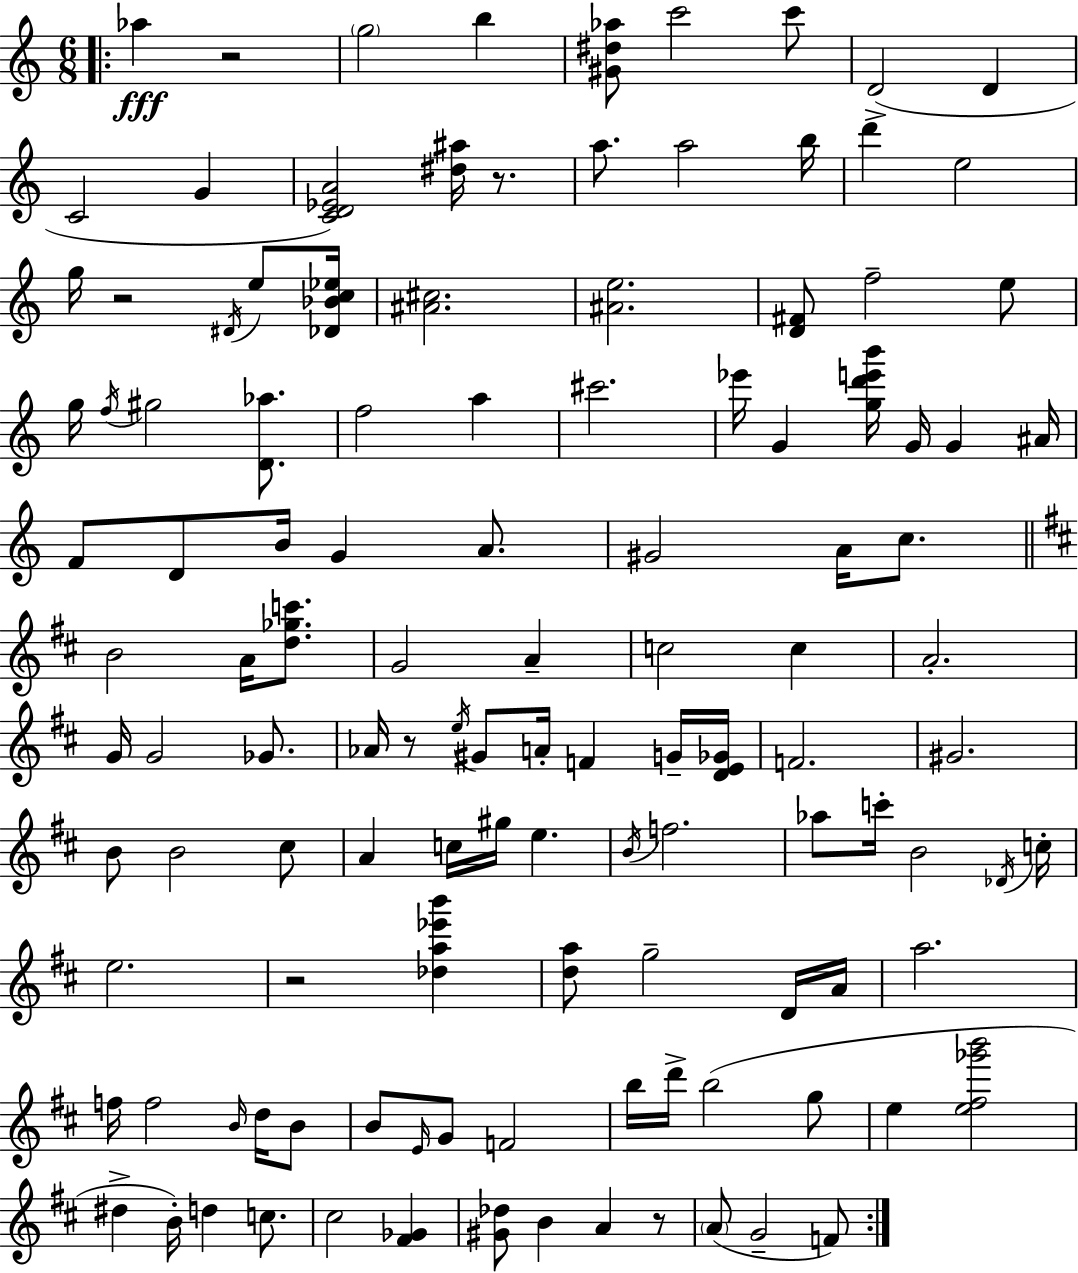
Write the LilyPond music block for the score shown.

{
  \clef treble
  \numericTimeSignature
  \time 6/8
  \key a \minor
  \repeat volta 2 { \bar ".|:" aes''4\fff r2 | \parenthesize g''2 b''4 | <gis' dis'' aes''>8 c'''2 c'''8 | d'2->( d'4 | \break c'2 g'4 | <c' d' ees' a'>2) <dis'' ais''>16 r8. | a''8. a''2 b''16 | d'''4 e''2 | \break g''16 r2 \acciaccatura { dis'16 } e''8 <des' bes' c'' ees''>16 | <ais' cis''>2. | <ais' e''>2. | <d' fis'>8 f''2-- e''8 | \break g''16 \acciaccatura { f''16 } gis''2 <d' aes''>8. | f''2 a''4 | cis'''2. | ees'''16 g'4 <g'' d''' e''' b'''>16 g'16 g'4 ais'16 | \break f'8 d'8 b'16 g'4 a'8. | gis'2 a'16 c''8. | \bar "||" \break \key d \major b'2 a'16 <d'' ges'' c'''>8. | g'2 a'4-- | c''2 c''4 | a'2.-. | \break g'16 g'2 ges'8. | aes'16 r8 \acciaccatura { e''16 } gis'8 a'16-. f'4 g'16-- <d' e' ges'>16 | f'2. | gis'2. | \break b'8 b'2 cis''8 | a'4 c''16 gis''16 e''4. | \acciaccatura { b'16 } f''2. | aes''8 c'''16-. b'2 \acciaccatura { des'16 } c''16-. | \break e''2. | r2 <des'' a'' ees''' b'''>4 | <d'' a''>8 g''2-- d'16 a'16 | a''2. | \break f''16 f''2 \grace { b'16 } d''16 b'8 | b'8 \grace { e'16 } g'8 f'2 | b''16 d'''16-> b''2( g''8 | e''4 <e'' fis'' ges''' b'''>2 | \break dis''4-> b'16-.) d''4 c''8. | cis''2 <fis' ges'>4 | <gis' des''>8 b'4 a'4 r8 | \parenthesize a'8( g'2-- f'8) | \break }
}